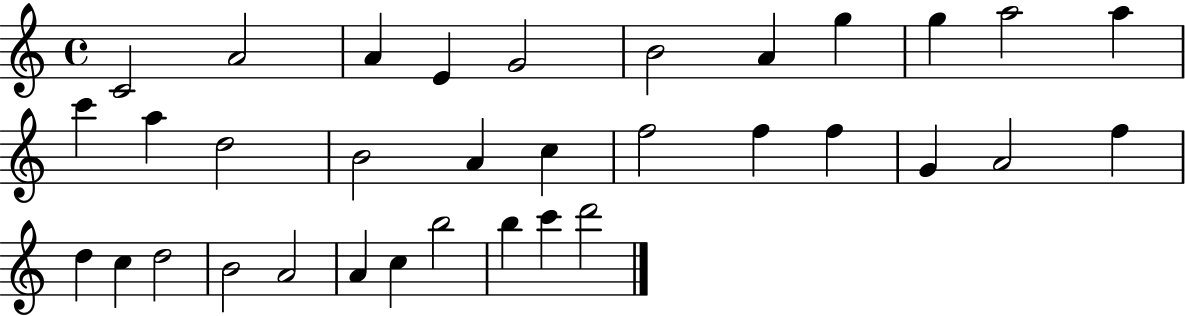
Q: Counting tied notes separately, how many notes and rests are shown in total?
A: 34